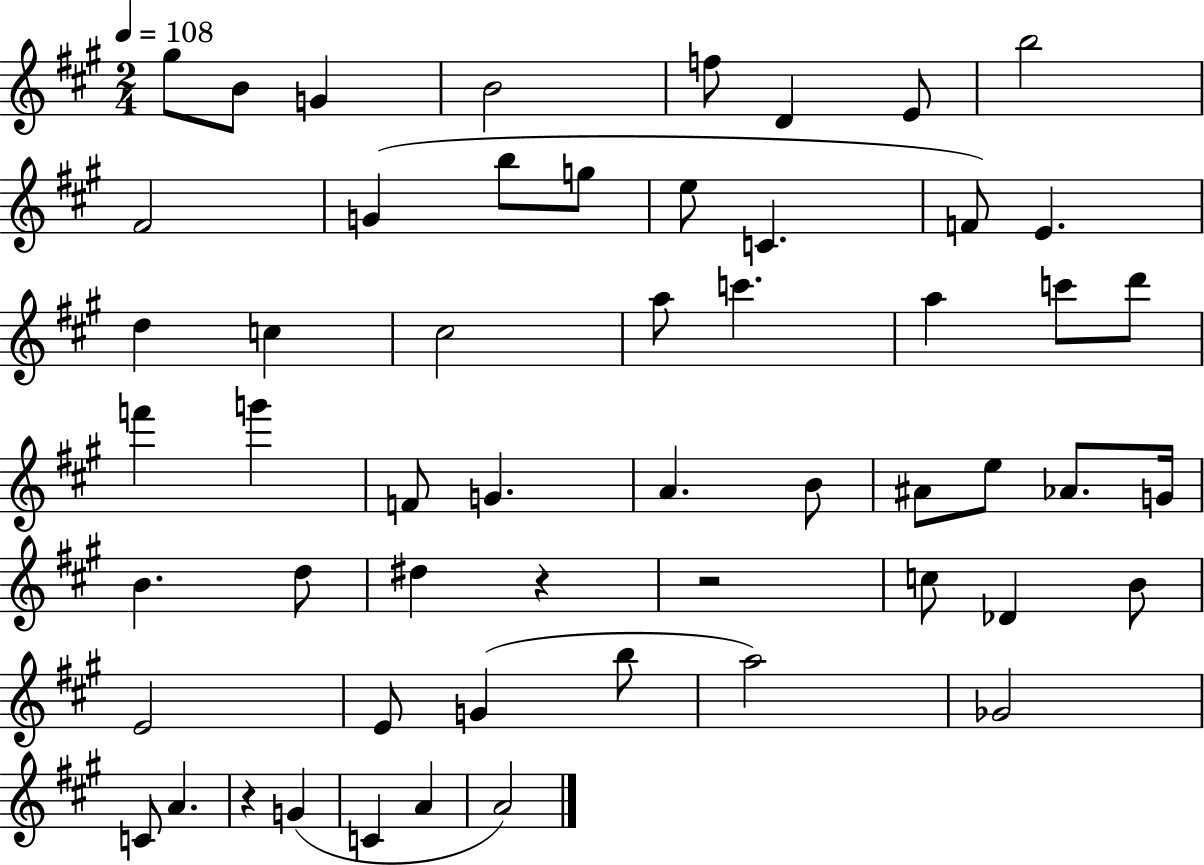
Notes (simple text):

G#5/e B4/e G4/q B4/h F5/e D4/q E4/e B5/h F#4/h G4/q B5/e G5/e E5/e C4/q. F4/e E4/q. D5/q C5/q C#5/h A5/e C6/q. A5/q C6/e D6/e F6/q G6/q F4/e G4/q. A4/q. B4/e A#4/e E5/e Ab4/e. G4/s B4/q. D5/e D#5/q R/q R/h C5/e Db4/q B4/e E4/h E4/e G4/q B5/e A5/h Gb4/h C4/e A4/q. R/q G4/q C4/q A4/q A4/h